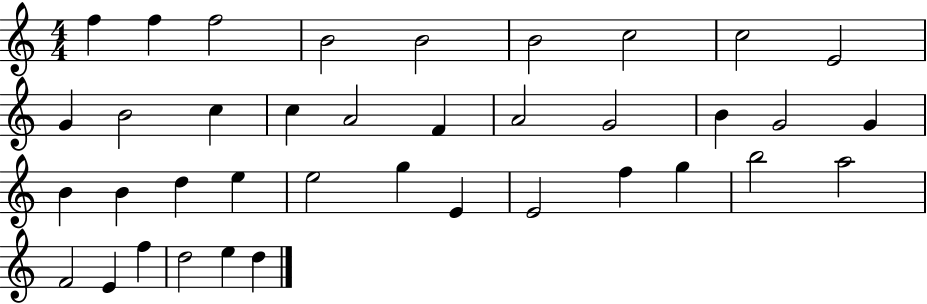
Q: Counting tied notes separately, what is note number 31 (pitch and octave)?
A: B5